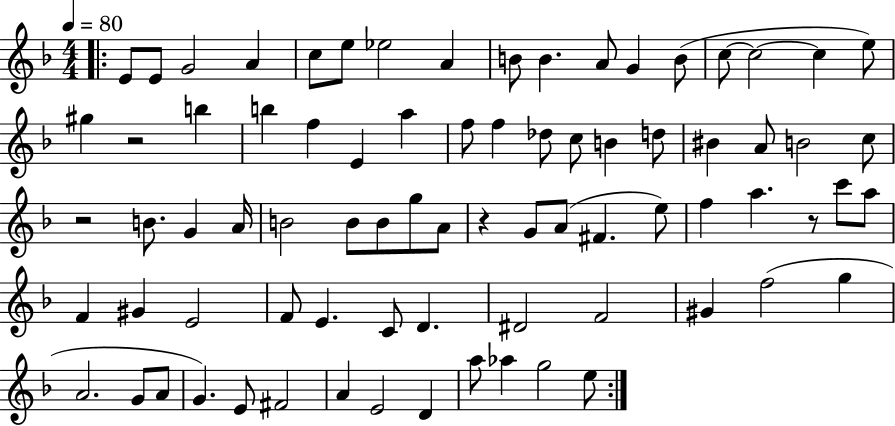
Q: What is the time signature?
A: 4/4